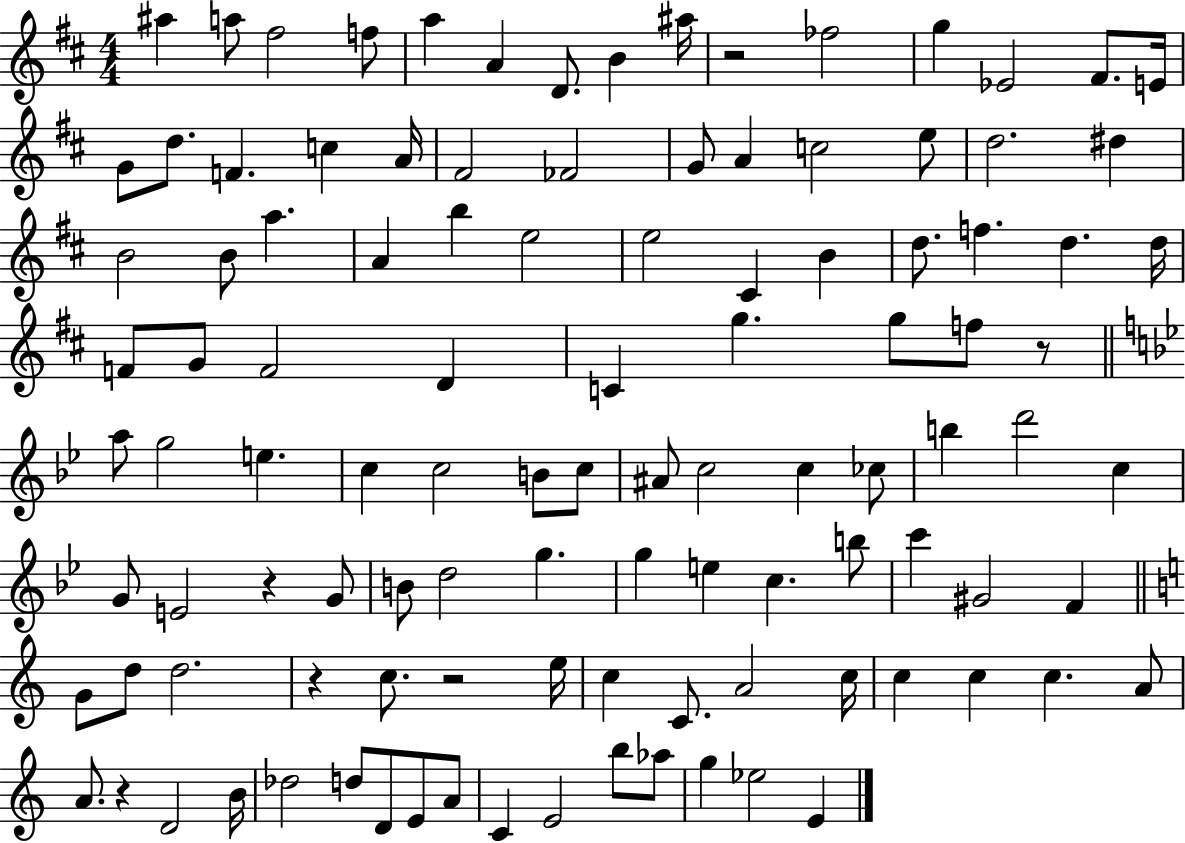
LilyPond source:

{
  \clef treble
  \numericTimeSignature
  \time 4/4
  \key d \major
  ais''4 a''8 fis''2 f''8 | a''4 a'4 d'8. b'4 ais''16 | r2 fes''2 | g''4 ees'2 fis'8. e'16 | \break g'8 d''8. f'4. c''4 a'16 | fis'2 fes'2 | g'8 a'4 c''2 e''8 | d''2. dis''4 | \break b'2 b'8 a''4. | a'4 b''4 e''2 | e''2 cis'4 b'4 | d''8. f''4. d''4. d''16 | \break f'8 g'8 f'2 d'4 | c'4 g''4. g''8 f''8 r8 | \bar "||" \break \key bes \major a''8 g''2 e''4. | c''4 c''2 b'8 c''8 | ais'8 c''2 c''4 ces''8 | b''4 d'''2 c''4 | \break g'8 e'2 r4 g'8 | b'8 d''2 g''4. | g''4 e''4 c''4. b''8 | c'''4 gis'2 f'4 | \break \bar "||" \break \key c \major g'8 d''8 d''2. | r4 c''8. r2 e''16 | c''4 c'8. a'2 c''16 | c''4 c''4 c''4. a'8 | \break a'8. r4 d'2 b'16 | des''2 d''8 d'8 e'8 a'8 | c'4 e'2 b''8 aes''8 | g''4 ees''2 e'4 | \break \bar "|."
}